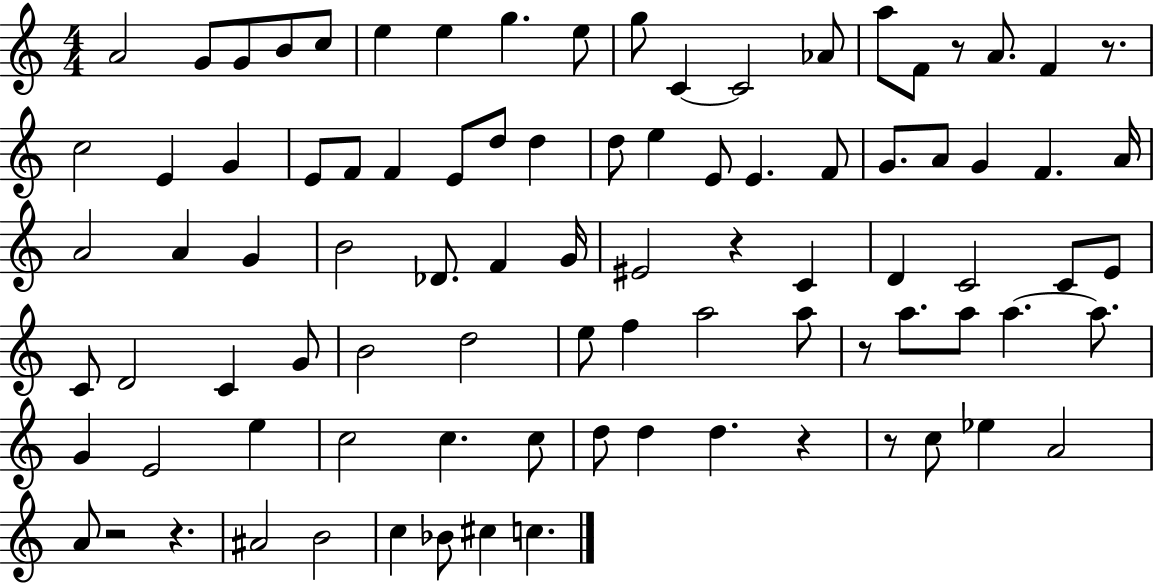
A4/h G4/e G4/e B4/e C5/e E5/q E5/q G5/q. E5/e G5/e C4/q C4/h Ab4/e A5/e F4/e R/e A4/e. F4/q R/e. C5/h E4/q G4/q E4/e F4/e F4/q E4/e D5/e D5/q D5/e E5/q E4/e E4/q. F4/e G4/e. A4/e G4/q F4/q. A4/s A4/h A4/q G4/q B4/h Db4/e. F4/q G4/s E#4/h R/q C4/q D4/q C4/h C4/e E4/e C4/e D4/h C4/q G4/e B4/h D5/h E5/e F5/q A5/h A5/e R/e A5/e. A5/e A5/q. A5/e. G4/q E4/h E5/q C5/h C5/q. C5/e D5/e D5/q D5/q. R/q R/e C5/e Eb5/q A4/h A4/e R/h R/q. A#4/h B4/h C5/q Bb4/e C#5/q C5/q.